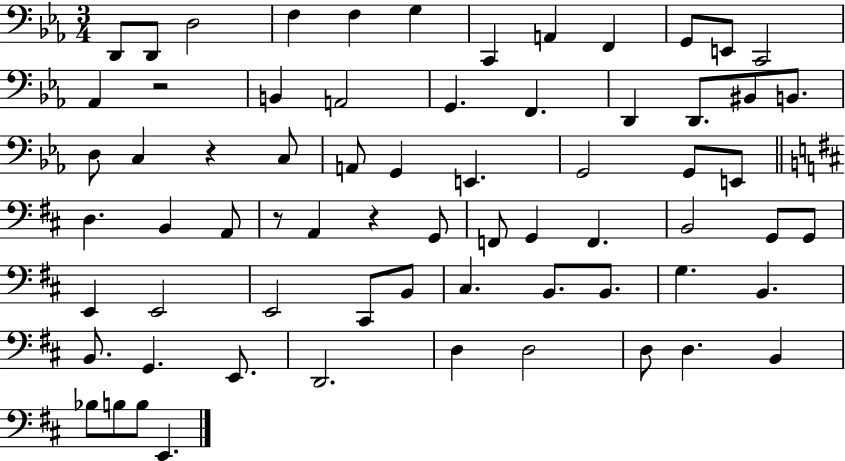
{
  \clef bass
  \numericTimeSignature
  \time 3/4
  \key ees \major
  d,8 d,8 d2 | f4 f4 g4 | c,4 a,4 f,4 | g,8 e,8 c,2 | \break aes,4 r2 | b,4 a,2 | g,4. f,4. | d,4 d,8. bis,8 b,8. | \break d8 c4 r4 c8 | a,8 g,4 e,4. | g,2 g,8 e,8 | \bar "||" \break \key d \major d4. b,4 a,8 | r8 a,4 r4 g,8 | f,8 g,4 f,4. | b,2 g,8 g,8 | \break e,4 e,2 | e,2 cis,8 b,8 | cis4. b,8. b,8. | g4. b,4. | \break b,8. g,4. e,8. | d,2. | d4 d2 | d8 d4. b,4 | \break bes8 b8 b8 e,4. | \bar "|."
}